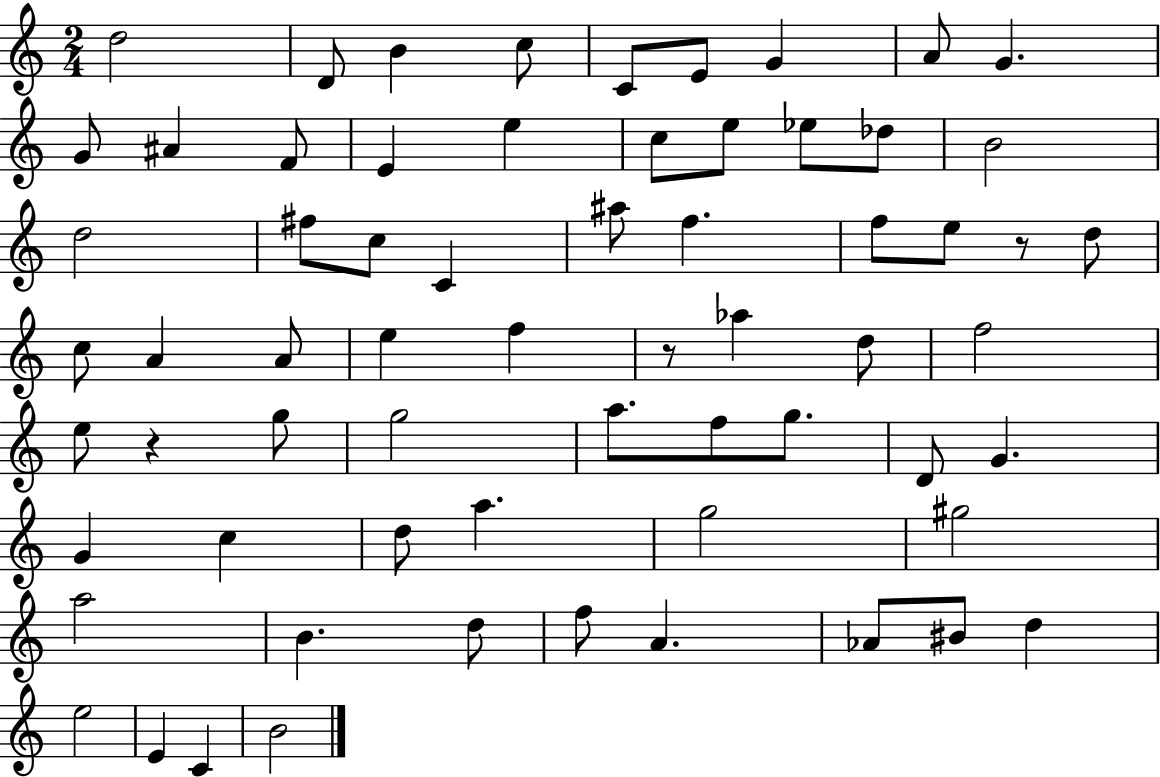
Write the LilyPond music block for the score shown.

{
  \clef treble
  \numericTimeSignature
  \time 2/4
  \key c \major
  d''2 | d'8 b'4 c''8 | c'8 e'8 g'4 | a'8 g'4. | \break g'8 ais'4 f'8 | e'4 e''4 | c''8 e''8 ees''8 des''8 | b'2 | \break d''2 | fis''8 c''8 c'4 | ais''8 f''4. | f''8 e''8 r8 d''8 | \break c''8 a'4 a'8 | e''4 f''4 | r8 aes''4 d''8 | f''2 | \break e''8 r4 g''8 | g''2 | a''8. f''8 g''8. | d'8 g'4. | \break g'4 c''4 | d''8 a''4. | g''2 | gis''2 | \break a''2 | b'4. d''8 | f''8 a'4. | aes'8 bis'8 d''4 | \break e''2 | e'4 c'4 | b'2 | \bar "|."
}